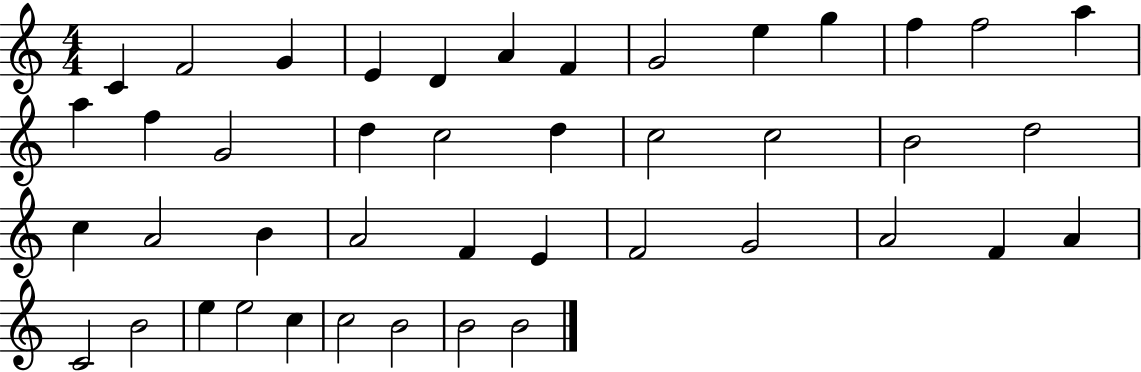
C4/q F4/h G4/q E4/q D4/q A4/q F4/q G4/h E5/q G5/q F5/q F5/h A5/q A5/q F5/q G4/h D5/q C5/h D5/q C5/h C5/h B4/h D5/h C5/q A4/h B4/q A4/h F4/q E4/q F4/h G4/h A4/h F4/q A4/q C4/h B4/h E5/q E5/h C5/q C5/h B4/h B4/h B4/h